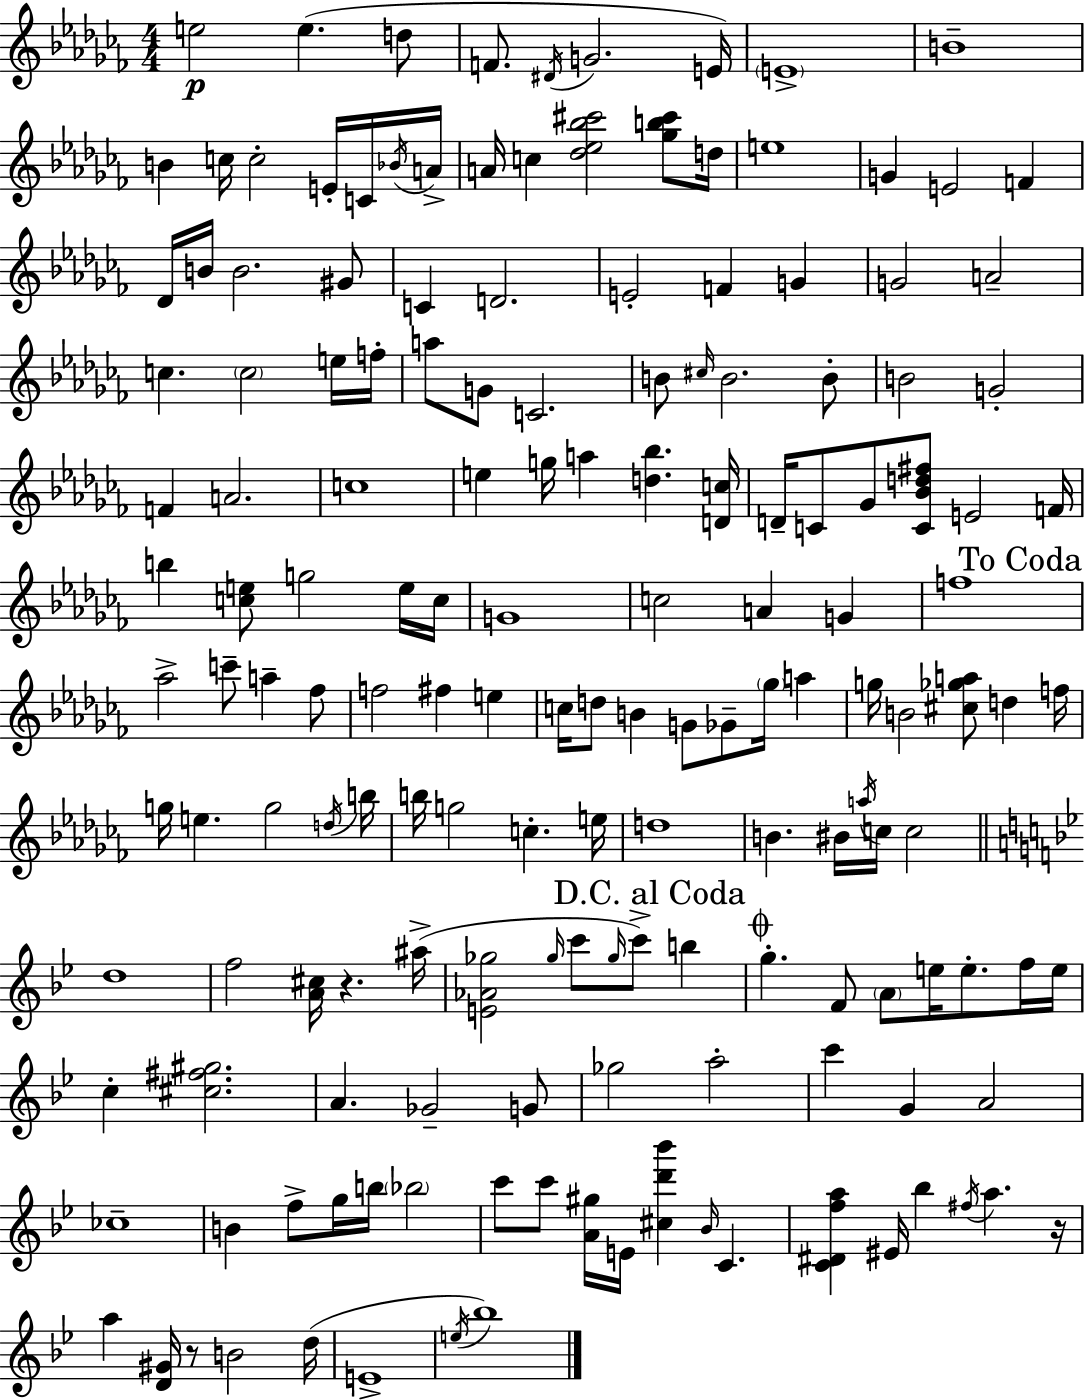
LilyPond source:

{
  \clef treble
  \numericTimeSignature
  \time 4/4
  \key aes \minor
  e''2\p e''4.( d''8 | f'8. \acciaccatura { dis'16 } g'2. e'16) | \parenthesize e'1-> | b'1-- | \break b'4 c''16 c''2-. e'16-. c'16 \acciaccatura { bes'16 } a'16-> | a'16 c''4 <des'' ees'' bes'' cis'''>2 <ges'' b'' cis'''>8 d''16 | e''1 | g'4 e'2 f'4 | \break des'16 b'16 b'2. gis'8 | c'4 d'2. | e'2-. f'4 g'4 | g'2 a'2-- | \break c''4. \parenthesize c''2 e''16 f''16-. | a''8 g'8 c'2. | b'8 \grace { cis''16 } b'2. b'8-. | b'2 g'2-. | \break f'4 a'2. | c''1 | e''4 g''16 a''4 <d'' bes''>4. <d' c''>16 | d'16-- c'8 ges'8 <c' bes' d'' fis''>8 e'2 f'16 | \break b''4 <c'' e''>8 g''2 e''16 c''16 | g'1 | c''2 a'4 g'4 | f''1 | \break \once \override Score.RehearsalMark.break-visibility = #begin-of-line-invisible \once \override Score.RehearsalMark.self-alignment-X = #RIGHT \mark "To Coda" aes''2-> c'''8-- a''4-- fes''8 | f''2 fis''4 e''4 | c''16 d''8 b'4 g'8 ges'8-- \parenthesize ges''16 a''4 | g''16 b'2 <cis'' ges'' a''>8 d''4 f''16 | \break g''16 e''4. g''2 \acciaccatura { d''16 } b''16 | b''16 g''2 c''4.-. e''16 | d''1 | b'4. bis'16 \acciaccatura { a''16 } c''16 c''2 | \break \bar "||" \break \key bes \major d''1 | f''2 <a' cis''>16 r4. ais''16->( | <e' aes' ges''>2 \grace { ges''16 } c'''8 \grace { ges''16 }) c'''8-> b''4 | \once \override Score.RehearsalMark.break-visibility = #begin-of-line-invisible \once \override Score.RehearsalMark.self-alignment-X = #RIGHT \mark "D.C. al Coda" <>^\markup { \musicglyph "scripts.coda" } g''4.-. f'8 \parenthesize a'8 e''16 e''8.-. f''16 e''16 | \break c''4-. <cis'' fis'' gis''>2. | a'4. ges'2-- g'8 | ges''2 a''2-. | c'''4 g'4 a'2 | \break ces''1-- | b'4 f''8-> g''16 b''16 \parenthesize bes''2 | c'''8 c'''8 <a' gis''>16 e'16 <cis'' d''' bes'''>4 \grace { bes'16 } c'4. | <c' dis' f'' a''>4 eis'16 bes''4 \acciaccatura { fis''16 } a''4. r16 | \break a''4 <d' gis'>16 r8 b'2 d''16( | e'1-> | \acciaccatura { e''16 }) bes''1 | \bar "|."
}